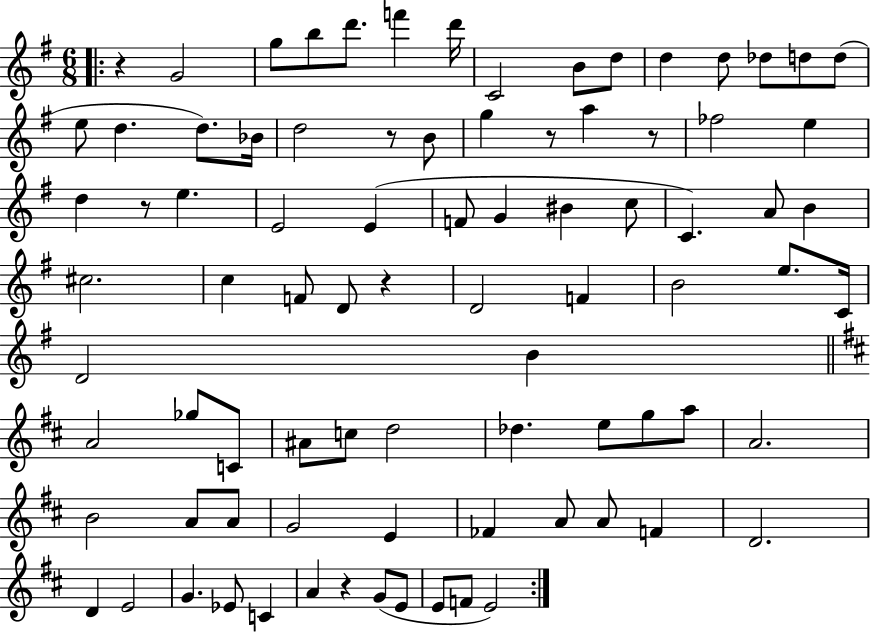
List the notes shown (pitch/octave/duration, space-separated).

R/q G4/h G5/e B5/e D6/e. F6/q D6/s C4/h B4/e D5/e D5/q D5/e Db5/e D5/e D5/e E5/e D5/q. D5/e. Bb4/s D5/h R/e B4/e G5/q R/e A5/q R/e Fb5/h E5/q D5/q R/e E5/q. E4/h E4/q F4/e G4/q B#4/q C5/e C4/q. A4/e B4/q C#5/h. C5/q F4/e D4/e R/q D4/h F4/q B4/h E5/e. C4/s D4/h B4/q A4/h Gb5/e C4/e A#4/e C5/e D5/h Db5/q. E5/e G5/e A5/e A4/h. B4/h A4/e A4/e G4/h E4/q Fb4/q A4/e A4/e F4/q D4/h. D4/q E4/h G4/q. Eb4/e C4/q A4/q R/q G4/e E4/e E4/e F4/e E4/h